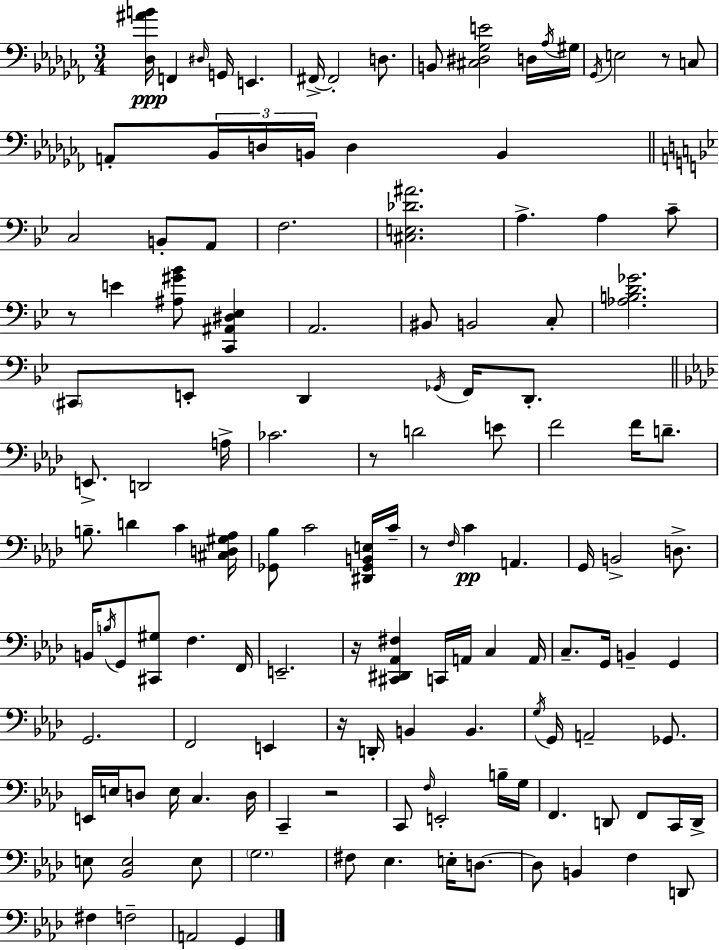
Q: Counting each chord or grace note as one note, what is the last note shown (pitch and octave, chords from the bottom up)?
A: G2